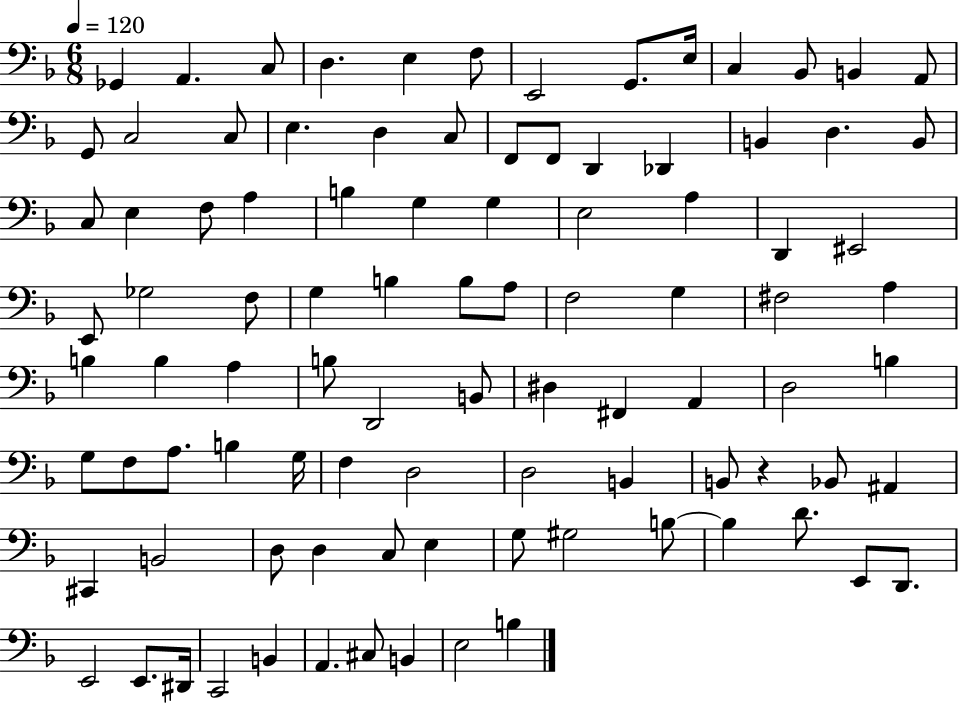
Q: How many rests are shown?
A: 1